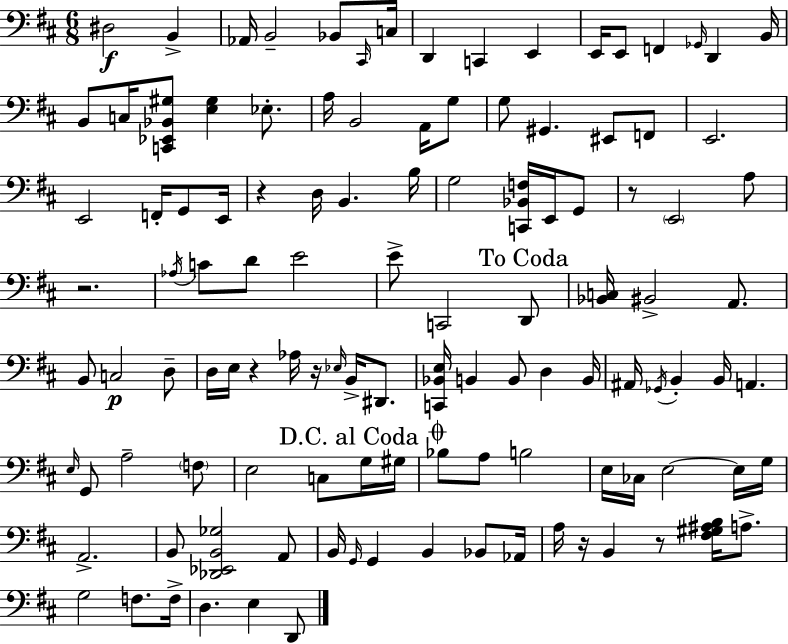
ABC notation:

X:1
T:
M:6/8
L:1/8
K:D clef=bass
!f!^D,4 !accent!B,,2 | _A,,/2 !tenuto!B,,4 _B,, {C,,/2} =C,/2 | D,,2 =C,,2 E,,2 | E,,/2 E,, =F,,2 {_G,,/2} D,,2 B,,/2 |
B,, =C,/2 [=C,,_E,,_B,,^G,] [=E,^G,]2 ._E,3/2 | A,/2 B,,4 A,,/2 G, | G, ^G,,3 ^E,, =F,, | E,,6 |
E,,4 .=F,,/2 G,, E,,/2 | z2 D,/2 B,,3 B,/2 | G,4 [=C,,_B,,=F,]/2 E,,/2 G,, | z E,,4 A, |
z6 | {/_A,/2} =C D E4 | !accent!E =C,,4 D,, "^To Coda"| [_B,,=C,]/2 !accent!^B,,4 A,,3/2 |
B,, !p!=C,4 !tenuto!D, | D,/2 E,/2 z2 _A,/2 z/2 {_E,/2} !accent!B,,/2 ^D,,3/2 | [=C,,_B,,E,]/2 =B,,2 =B,, D,2 =B,,/2 | ^A,,/2 {/_G,,/2} .B,,2 B,,/2 =A,,3 |
{E,/2} G,, !tenuto!A,4 =F, | E,4 =C, G,/2 ^G,/2 "^D.C. al Coda"| !coda!_B, A, =B,4 | E,/2 _C,/2 E,4- E,/2 G,/2 |
!accent!A,,6 | B,, [_D,,_E,,B,,_G,]4 A,, | B,,/2 {G,,/2} G,,2 B,,2 _B,, _A,,/2 | A,/2 z/2 B,,2 z [F,^G,^A,B,]/2 !accent!=A,3/2 |
G,4 =F,3/2 !accent!=F,/2 | D,3 E,2 D,, |]